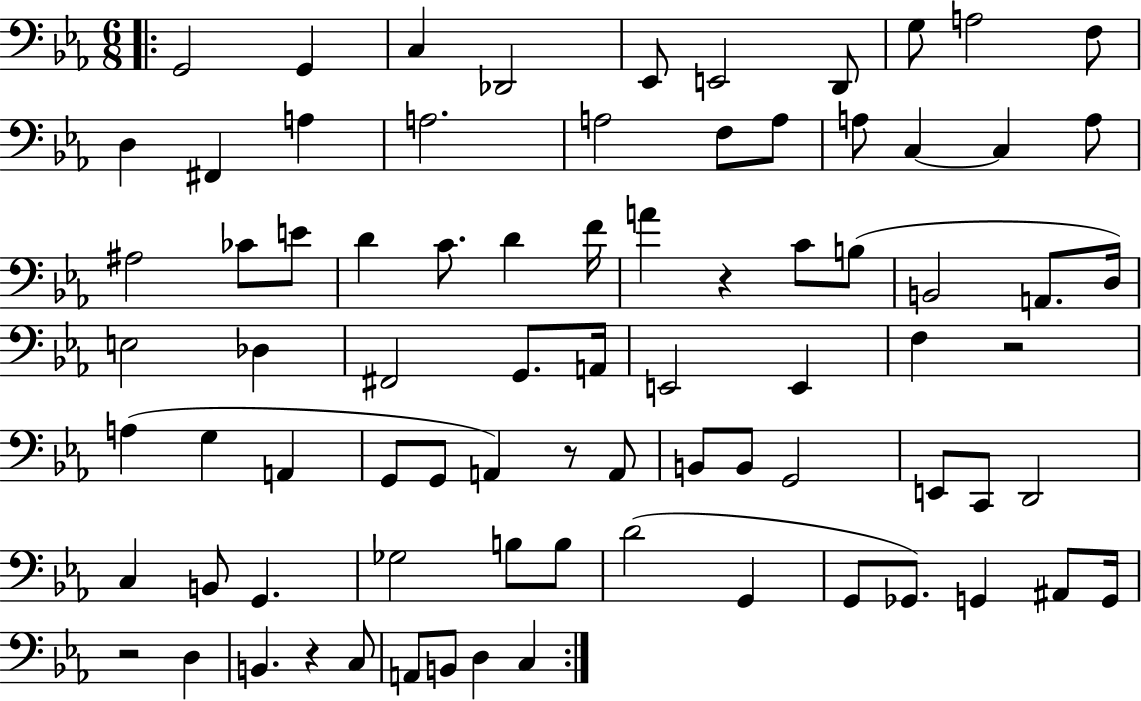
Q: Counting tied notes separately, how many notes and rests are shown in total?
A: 80